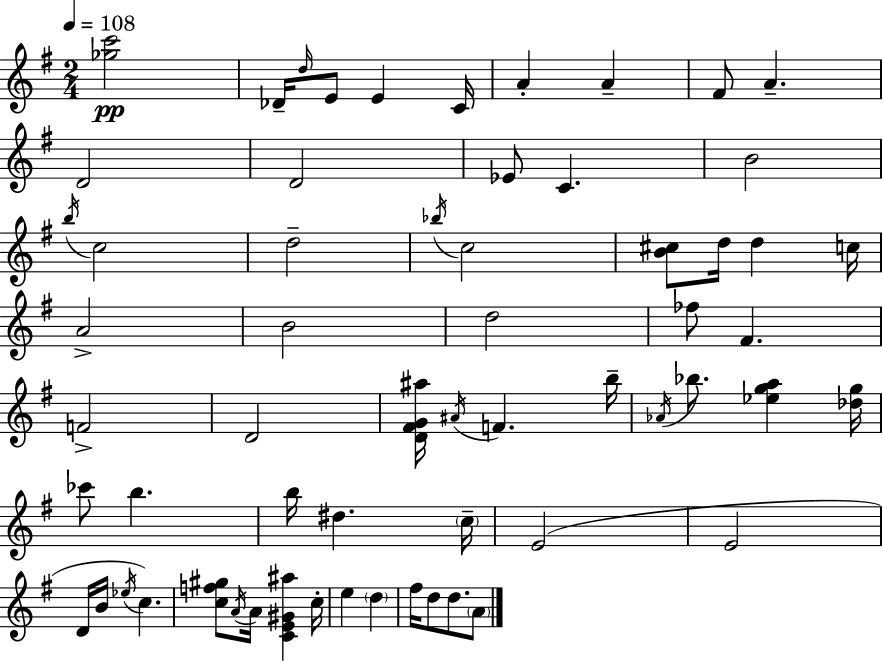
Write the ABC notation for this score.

X:1
T:
M:2/4
L:1/8
Q:1/4=108
K:G
!pp![_gc']4 | !tenuto!_D/2 {=d/2} E E2 C/2 | .A2 !tenuto!A2 | F !tenuto!A3 |
D4 | D4 | _E C3 | B4 |
{/b/2} c4 | !tenuto!d4 | {/_b/2} c4 | [B^c] d/2 d2 =c/2 |
!accent!A4 | B4 | d4 | _f ^F3 |
!accent!=F4 | D4 | [DFG^a]/2 {/^A/2} =F3 !tenuto!b/2 | {/_A/2} _b3/2 [_eg=a]2 [_dg]/2 |
_c' b3 | b/2 ^d3 !tenuto!c/2 | (E4 | E4 |
D/2 B/2 {/_e/2} c3) | [c=f^g] {/A/2} A/2 [CE^G^a]2 .c/2 | e2 d2 | f/2 d d3/2 A |]